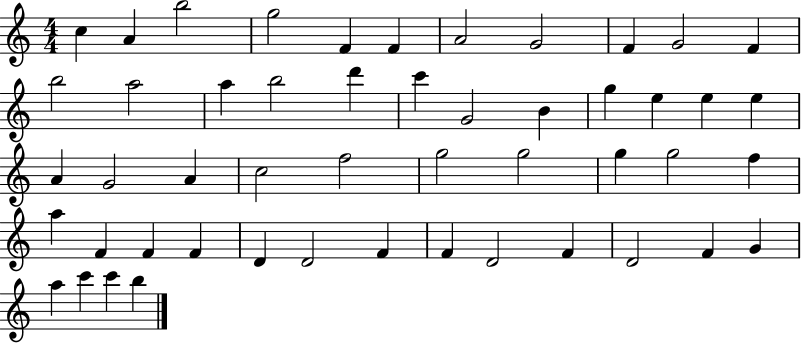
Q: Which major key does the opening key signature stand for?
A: C major